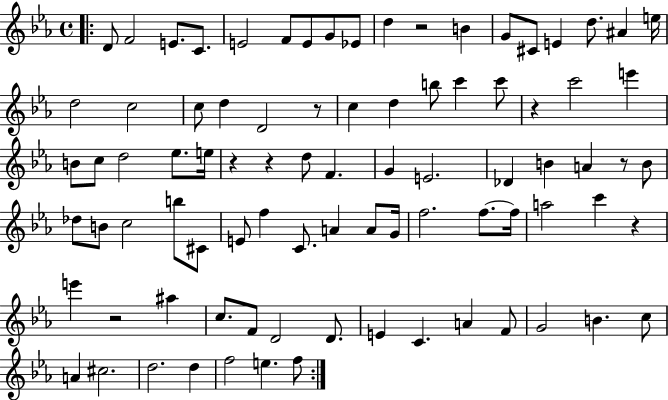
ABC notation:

X:1
T:
M:C
L:1/8
K:Eb
|: D F4 =E3/2 C3/2 | =E4 F =E G _E | d2 z4 =B2 | G ^C =E2 d3/2 ^A2 =e/2 |
d4 c4 | c d2 D4 z | c2 d2 =b c'2 c' | z2 c'4 =e'2 |
=B c d4 e3/2 =e/2 | z2 z2 d F3 | G2 =E6 | _D2 =B2 =A2 z =B |
_d =B c4 =b ^C | =E f2 C3/2 =A2 =A G/2 | f6 f3/2- f/2 | =a4 c'2 z2 |
=e'2 z4 ^a2 | c3/2 F D4 D3/2 | =E2 C3 =A2 F | G4 =B3 c |
=A2 ^c6 | d6 d2 | f4 =e3 f :|